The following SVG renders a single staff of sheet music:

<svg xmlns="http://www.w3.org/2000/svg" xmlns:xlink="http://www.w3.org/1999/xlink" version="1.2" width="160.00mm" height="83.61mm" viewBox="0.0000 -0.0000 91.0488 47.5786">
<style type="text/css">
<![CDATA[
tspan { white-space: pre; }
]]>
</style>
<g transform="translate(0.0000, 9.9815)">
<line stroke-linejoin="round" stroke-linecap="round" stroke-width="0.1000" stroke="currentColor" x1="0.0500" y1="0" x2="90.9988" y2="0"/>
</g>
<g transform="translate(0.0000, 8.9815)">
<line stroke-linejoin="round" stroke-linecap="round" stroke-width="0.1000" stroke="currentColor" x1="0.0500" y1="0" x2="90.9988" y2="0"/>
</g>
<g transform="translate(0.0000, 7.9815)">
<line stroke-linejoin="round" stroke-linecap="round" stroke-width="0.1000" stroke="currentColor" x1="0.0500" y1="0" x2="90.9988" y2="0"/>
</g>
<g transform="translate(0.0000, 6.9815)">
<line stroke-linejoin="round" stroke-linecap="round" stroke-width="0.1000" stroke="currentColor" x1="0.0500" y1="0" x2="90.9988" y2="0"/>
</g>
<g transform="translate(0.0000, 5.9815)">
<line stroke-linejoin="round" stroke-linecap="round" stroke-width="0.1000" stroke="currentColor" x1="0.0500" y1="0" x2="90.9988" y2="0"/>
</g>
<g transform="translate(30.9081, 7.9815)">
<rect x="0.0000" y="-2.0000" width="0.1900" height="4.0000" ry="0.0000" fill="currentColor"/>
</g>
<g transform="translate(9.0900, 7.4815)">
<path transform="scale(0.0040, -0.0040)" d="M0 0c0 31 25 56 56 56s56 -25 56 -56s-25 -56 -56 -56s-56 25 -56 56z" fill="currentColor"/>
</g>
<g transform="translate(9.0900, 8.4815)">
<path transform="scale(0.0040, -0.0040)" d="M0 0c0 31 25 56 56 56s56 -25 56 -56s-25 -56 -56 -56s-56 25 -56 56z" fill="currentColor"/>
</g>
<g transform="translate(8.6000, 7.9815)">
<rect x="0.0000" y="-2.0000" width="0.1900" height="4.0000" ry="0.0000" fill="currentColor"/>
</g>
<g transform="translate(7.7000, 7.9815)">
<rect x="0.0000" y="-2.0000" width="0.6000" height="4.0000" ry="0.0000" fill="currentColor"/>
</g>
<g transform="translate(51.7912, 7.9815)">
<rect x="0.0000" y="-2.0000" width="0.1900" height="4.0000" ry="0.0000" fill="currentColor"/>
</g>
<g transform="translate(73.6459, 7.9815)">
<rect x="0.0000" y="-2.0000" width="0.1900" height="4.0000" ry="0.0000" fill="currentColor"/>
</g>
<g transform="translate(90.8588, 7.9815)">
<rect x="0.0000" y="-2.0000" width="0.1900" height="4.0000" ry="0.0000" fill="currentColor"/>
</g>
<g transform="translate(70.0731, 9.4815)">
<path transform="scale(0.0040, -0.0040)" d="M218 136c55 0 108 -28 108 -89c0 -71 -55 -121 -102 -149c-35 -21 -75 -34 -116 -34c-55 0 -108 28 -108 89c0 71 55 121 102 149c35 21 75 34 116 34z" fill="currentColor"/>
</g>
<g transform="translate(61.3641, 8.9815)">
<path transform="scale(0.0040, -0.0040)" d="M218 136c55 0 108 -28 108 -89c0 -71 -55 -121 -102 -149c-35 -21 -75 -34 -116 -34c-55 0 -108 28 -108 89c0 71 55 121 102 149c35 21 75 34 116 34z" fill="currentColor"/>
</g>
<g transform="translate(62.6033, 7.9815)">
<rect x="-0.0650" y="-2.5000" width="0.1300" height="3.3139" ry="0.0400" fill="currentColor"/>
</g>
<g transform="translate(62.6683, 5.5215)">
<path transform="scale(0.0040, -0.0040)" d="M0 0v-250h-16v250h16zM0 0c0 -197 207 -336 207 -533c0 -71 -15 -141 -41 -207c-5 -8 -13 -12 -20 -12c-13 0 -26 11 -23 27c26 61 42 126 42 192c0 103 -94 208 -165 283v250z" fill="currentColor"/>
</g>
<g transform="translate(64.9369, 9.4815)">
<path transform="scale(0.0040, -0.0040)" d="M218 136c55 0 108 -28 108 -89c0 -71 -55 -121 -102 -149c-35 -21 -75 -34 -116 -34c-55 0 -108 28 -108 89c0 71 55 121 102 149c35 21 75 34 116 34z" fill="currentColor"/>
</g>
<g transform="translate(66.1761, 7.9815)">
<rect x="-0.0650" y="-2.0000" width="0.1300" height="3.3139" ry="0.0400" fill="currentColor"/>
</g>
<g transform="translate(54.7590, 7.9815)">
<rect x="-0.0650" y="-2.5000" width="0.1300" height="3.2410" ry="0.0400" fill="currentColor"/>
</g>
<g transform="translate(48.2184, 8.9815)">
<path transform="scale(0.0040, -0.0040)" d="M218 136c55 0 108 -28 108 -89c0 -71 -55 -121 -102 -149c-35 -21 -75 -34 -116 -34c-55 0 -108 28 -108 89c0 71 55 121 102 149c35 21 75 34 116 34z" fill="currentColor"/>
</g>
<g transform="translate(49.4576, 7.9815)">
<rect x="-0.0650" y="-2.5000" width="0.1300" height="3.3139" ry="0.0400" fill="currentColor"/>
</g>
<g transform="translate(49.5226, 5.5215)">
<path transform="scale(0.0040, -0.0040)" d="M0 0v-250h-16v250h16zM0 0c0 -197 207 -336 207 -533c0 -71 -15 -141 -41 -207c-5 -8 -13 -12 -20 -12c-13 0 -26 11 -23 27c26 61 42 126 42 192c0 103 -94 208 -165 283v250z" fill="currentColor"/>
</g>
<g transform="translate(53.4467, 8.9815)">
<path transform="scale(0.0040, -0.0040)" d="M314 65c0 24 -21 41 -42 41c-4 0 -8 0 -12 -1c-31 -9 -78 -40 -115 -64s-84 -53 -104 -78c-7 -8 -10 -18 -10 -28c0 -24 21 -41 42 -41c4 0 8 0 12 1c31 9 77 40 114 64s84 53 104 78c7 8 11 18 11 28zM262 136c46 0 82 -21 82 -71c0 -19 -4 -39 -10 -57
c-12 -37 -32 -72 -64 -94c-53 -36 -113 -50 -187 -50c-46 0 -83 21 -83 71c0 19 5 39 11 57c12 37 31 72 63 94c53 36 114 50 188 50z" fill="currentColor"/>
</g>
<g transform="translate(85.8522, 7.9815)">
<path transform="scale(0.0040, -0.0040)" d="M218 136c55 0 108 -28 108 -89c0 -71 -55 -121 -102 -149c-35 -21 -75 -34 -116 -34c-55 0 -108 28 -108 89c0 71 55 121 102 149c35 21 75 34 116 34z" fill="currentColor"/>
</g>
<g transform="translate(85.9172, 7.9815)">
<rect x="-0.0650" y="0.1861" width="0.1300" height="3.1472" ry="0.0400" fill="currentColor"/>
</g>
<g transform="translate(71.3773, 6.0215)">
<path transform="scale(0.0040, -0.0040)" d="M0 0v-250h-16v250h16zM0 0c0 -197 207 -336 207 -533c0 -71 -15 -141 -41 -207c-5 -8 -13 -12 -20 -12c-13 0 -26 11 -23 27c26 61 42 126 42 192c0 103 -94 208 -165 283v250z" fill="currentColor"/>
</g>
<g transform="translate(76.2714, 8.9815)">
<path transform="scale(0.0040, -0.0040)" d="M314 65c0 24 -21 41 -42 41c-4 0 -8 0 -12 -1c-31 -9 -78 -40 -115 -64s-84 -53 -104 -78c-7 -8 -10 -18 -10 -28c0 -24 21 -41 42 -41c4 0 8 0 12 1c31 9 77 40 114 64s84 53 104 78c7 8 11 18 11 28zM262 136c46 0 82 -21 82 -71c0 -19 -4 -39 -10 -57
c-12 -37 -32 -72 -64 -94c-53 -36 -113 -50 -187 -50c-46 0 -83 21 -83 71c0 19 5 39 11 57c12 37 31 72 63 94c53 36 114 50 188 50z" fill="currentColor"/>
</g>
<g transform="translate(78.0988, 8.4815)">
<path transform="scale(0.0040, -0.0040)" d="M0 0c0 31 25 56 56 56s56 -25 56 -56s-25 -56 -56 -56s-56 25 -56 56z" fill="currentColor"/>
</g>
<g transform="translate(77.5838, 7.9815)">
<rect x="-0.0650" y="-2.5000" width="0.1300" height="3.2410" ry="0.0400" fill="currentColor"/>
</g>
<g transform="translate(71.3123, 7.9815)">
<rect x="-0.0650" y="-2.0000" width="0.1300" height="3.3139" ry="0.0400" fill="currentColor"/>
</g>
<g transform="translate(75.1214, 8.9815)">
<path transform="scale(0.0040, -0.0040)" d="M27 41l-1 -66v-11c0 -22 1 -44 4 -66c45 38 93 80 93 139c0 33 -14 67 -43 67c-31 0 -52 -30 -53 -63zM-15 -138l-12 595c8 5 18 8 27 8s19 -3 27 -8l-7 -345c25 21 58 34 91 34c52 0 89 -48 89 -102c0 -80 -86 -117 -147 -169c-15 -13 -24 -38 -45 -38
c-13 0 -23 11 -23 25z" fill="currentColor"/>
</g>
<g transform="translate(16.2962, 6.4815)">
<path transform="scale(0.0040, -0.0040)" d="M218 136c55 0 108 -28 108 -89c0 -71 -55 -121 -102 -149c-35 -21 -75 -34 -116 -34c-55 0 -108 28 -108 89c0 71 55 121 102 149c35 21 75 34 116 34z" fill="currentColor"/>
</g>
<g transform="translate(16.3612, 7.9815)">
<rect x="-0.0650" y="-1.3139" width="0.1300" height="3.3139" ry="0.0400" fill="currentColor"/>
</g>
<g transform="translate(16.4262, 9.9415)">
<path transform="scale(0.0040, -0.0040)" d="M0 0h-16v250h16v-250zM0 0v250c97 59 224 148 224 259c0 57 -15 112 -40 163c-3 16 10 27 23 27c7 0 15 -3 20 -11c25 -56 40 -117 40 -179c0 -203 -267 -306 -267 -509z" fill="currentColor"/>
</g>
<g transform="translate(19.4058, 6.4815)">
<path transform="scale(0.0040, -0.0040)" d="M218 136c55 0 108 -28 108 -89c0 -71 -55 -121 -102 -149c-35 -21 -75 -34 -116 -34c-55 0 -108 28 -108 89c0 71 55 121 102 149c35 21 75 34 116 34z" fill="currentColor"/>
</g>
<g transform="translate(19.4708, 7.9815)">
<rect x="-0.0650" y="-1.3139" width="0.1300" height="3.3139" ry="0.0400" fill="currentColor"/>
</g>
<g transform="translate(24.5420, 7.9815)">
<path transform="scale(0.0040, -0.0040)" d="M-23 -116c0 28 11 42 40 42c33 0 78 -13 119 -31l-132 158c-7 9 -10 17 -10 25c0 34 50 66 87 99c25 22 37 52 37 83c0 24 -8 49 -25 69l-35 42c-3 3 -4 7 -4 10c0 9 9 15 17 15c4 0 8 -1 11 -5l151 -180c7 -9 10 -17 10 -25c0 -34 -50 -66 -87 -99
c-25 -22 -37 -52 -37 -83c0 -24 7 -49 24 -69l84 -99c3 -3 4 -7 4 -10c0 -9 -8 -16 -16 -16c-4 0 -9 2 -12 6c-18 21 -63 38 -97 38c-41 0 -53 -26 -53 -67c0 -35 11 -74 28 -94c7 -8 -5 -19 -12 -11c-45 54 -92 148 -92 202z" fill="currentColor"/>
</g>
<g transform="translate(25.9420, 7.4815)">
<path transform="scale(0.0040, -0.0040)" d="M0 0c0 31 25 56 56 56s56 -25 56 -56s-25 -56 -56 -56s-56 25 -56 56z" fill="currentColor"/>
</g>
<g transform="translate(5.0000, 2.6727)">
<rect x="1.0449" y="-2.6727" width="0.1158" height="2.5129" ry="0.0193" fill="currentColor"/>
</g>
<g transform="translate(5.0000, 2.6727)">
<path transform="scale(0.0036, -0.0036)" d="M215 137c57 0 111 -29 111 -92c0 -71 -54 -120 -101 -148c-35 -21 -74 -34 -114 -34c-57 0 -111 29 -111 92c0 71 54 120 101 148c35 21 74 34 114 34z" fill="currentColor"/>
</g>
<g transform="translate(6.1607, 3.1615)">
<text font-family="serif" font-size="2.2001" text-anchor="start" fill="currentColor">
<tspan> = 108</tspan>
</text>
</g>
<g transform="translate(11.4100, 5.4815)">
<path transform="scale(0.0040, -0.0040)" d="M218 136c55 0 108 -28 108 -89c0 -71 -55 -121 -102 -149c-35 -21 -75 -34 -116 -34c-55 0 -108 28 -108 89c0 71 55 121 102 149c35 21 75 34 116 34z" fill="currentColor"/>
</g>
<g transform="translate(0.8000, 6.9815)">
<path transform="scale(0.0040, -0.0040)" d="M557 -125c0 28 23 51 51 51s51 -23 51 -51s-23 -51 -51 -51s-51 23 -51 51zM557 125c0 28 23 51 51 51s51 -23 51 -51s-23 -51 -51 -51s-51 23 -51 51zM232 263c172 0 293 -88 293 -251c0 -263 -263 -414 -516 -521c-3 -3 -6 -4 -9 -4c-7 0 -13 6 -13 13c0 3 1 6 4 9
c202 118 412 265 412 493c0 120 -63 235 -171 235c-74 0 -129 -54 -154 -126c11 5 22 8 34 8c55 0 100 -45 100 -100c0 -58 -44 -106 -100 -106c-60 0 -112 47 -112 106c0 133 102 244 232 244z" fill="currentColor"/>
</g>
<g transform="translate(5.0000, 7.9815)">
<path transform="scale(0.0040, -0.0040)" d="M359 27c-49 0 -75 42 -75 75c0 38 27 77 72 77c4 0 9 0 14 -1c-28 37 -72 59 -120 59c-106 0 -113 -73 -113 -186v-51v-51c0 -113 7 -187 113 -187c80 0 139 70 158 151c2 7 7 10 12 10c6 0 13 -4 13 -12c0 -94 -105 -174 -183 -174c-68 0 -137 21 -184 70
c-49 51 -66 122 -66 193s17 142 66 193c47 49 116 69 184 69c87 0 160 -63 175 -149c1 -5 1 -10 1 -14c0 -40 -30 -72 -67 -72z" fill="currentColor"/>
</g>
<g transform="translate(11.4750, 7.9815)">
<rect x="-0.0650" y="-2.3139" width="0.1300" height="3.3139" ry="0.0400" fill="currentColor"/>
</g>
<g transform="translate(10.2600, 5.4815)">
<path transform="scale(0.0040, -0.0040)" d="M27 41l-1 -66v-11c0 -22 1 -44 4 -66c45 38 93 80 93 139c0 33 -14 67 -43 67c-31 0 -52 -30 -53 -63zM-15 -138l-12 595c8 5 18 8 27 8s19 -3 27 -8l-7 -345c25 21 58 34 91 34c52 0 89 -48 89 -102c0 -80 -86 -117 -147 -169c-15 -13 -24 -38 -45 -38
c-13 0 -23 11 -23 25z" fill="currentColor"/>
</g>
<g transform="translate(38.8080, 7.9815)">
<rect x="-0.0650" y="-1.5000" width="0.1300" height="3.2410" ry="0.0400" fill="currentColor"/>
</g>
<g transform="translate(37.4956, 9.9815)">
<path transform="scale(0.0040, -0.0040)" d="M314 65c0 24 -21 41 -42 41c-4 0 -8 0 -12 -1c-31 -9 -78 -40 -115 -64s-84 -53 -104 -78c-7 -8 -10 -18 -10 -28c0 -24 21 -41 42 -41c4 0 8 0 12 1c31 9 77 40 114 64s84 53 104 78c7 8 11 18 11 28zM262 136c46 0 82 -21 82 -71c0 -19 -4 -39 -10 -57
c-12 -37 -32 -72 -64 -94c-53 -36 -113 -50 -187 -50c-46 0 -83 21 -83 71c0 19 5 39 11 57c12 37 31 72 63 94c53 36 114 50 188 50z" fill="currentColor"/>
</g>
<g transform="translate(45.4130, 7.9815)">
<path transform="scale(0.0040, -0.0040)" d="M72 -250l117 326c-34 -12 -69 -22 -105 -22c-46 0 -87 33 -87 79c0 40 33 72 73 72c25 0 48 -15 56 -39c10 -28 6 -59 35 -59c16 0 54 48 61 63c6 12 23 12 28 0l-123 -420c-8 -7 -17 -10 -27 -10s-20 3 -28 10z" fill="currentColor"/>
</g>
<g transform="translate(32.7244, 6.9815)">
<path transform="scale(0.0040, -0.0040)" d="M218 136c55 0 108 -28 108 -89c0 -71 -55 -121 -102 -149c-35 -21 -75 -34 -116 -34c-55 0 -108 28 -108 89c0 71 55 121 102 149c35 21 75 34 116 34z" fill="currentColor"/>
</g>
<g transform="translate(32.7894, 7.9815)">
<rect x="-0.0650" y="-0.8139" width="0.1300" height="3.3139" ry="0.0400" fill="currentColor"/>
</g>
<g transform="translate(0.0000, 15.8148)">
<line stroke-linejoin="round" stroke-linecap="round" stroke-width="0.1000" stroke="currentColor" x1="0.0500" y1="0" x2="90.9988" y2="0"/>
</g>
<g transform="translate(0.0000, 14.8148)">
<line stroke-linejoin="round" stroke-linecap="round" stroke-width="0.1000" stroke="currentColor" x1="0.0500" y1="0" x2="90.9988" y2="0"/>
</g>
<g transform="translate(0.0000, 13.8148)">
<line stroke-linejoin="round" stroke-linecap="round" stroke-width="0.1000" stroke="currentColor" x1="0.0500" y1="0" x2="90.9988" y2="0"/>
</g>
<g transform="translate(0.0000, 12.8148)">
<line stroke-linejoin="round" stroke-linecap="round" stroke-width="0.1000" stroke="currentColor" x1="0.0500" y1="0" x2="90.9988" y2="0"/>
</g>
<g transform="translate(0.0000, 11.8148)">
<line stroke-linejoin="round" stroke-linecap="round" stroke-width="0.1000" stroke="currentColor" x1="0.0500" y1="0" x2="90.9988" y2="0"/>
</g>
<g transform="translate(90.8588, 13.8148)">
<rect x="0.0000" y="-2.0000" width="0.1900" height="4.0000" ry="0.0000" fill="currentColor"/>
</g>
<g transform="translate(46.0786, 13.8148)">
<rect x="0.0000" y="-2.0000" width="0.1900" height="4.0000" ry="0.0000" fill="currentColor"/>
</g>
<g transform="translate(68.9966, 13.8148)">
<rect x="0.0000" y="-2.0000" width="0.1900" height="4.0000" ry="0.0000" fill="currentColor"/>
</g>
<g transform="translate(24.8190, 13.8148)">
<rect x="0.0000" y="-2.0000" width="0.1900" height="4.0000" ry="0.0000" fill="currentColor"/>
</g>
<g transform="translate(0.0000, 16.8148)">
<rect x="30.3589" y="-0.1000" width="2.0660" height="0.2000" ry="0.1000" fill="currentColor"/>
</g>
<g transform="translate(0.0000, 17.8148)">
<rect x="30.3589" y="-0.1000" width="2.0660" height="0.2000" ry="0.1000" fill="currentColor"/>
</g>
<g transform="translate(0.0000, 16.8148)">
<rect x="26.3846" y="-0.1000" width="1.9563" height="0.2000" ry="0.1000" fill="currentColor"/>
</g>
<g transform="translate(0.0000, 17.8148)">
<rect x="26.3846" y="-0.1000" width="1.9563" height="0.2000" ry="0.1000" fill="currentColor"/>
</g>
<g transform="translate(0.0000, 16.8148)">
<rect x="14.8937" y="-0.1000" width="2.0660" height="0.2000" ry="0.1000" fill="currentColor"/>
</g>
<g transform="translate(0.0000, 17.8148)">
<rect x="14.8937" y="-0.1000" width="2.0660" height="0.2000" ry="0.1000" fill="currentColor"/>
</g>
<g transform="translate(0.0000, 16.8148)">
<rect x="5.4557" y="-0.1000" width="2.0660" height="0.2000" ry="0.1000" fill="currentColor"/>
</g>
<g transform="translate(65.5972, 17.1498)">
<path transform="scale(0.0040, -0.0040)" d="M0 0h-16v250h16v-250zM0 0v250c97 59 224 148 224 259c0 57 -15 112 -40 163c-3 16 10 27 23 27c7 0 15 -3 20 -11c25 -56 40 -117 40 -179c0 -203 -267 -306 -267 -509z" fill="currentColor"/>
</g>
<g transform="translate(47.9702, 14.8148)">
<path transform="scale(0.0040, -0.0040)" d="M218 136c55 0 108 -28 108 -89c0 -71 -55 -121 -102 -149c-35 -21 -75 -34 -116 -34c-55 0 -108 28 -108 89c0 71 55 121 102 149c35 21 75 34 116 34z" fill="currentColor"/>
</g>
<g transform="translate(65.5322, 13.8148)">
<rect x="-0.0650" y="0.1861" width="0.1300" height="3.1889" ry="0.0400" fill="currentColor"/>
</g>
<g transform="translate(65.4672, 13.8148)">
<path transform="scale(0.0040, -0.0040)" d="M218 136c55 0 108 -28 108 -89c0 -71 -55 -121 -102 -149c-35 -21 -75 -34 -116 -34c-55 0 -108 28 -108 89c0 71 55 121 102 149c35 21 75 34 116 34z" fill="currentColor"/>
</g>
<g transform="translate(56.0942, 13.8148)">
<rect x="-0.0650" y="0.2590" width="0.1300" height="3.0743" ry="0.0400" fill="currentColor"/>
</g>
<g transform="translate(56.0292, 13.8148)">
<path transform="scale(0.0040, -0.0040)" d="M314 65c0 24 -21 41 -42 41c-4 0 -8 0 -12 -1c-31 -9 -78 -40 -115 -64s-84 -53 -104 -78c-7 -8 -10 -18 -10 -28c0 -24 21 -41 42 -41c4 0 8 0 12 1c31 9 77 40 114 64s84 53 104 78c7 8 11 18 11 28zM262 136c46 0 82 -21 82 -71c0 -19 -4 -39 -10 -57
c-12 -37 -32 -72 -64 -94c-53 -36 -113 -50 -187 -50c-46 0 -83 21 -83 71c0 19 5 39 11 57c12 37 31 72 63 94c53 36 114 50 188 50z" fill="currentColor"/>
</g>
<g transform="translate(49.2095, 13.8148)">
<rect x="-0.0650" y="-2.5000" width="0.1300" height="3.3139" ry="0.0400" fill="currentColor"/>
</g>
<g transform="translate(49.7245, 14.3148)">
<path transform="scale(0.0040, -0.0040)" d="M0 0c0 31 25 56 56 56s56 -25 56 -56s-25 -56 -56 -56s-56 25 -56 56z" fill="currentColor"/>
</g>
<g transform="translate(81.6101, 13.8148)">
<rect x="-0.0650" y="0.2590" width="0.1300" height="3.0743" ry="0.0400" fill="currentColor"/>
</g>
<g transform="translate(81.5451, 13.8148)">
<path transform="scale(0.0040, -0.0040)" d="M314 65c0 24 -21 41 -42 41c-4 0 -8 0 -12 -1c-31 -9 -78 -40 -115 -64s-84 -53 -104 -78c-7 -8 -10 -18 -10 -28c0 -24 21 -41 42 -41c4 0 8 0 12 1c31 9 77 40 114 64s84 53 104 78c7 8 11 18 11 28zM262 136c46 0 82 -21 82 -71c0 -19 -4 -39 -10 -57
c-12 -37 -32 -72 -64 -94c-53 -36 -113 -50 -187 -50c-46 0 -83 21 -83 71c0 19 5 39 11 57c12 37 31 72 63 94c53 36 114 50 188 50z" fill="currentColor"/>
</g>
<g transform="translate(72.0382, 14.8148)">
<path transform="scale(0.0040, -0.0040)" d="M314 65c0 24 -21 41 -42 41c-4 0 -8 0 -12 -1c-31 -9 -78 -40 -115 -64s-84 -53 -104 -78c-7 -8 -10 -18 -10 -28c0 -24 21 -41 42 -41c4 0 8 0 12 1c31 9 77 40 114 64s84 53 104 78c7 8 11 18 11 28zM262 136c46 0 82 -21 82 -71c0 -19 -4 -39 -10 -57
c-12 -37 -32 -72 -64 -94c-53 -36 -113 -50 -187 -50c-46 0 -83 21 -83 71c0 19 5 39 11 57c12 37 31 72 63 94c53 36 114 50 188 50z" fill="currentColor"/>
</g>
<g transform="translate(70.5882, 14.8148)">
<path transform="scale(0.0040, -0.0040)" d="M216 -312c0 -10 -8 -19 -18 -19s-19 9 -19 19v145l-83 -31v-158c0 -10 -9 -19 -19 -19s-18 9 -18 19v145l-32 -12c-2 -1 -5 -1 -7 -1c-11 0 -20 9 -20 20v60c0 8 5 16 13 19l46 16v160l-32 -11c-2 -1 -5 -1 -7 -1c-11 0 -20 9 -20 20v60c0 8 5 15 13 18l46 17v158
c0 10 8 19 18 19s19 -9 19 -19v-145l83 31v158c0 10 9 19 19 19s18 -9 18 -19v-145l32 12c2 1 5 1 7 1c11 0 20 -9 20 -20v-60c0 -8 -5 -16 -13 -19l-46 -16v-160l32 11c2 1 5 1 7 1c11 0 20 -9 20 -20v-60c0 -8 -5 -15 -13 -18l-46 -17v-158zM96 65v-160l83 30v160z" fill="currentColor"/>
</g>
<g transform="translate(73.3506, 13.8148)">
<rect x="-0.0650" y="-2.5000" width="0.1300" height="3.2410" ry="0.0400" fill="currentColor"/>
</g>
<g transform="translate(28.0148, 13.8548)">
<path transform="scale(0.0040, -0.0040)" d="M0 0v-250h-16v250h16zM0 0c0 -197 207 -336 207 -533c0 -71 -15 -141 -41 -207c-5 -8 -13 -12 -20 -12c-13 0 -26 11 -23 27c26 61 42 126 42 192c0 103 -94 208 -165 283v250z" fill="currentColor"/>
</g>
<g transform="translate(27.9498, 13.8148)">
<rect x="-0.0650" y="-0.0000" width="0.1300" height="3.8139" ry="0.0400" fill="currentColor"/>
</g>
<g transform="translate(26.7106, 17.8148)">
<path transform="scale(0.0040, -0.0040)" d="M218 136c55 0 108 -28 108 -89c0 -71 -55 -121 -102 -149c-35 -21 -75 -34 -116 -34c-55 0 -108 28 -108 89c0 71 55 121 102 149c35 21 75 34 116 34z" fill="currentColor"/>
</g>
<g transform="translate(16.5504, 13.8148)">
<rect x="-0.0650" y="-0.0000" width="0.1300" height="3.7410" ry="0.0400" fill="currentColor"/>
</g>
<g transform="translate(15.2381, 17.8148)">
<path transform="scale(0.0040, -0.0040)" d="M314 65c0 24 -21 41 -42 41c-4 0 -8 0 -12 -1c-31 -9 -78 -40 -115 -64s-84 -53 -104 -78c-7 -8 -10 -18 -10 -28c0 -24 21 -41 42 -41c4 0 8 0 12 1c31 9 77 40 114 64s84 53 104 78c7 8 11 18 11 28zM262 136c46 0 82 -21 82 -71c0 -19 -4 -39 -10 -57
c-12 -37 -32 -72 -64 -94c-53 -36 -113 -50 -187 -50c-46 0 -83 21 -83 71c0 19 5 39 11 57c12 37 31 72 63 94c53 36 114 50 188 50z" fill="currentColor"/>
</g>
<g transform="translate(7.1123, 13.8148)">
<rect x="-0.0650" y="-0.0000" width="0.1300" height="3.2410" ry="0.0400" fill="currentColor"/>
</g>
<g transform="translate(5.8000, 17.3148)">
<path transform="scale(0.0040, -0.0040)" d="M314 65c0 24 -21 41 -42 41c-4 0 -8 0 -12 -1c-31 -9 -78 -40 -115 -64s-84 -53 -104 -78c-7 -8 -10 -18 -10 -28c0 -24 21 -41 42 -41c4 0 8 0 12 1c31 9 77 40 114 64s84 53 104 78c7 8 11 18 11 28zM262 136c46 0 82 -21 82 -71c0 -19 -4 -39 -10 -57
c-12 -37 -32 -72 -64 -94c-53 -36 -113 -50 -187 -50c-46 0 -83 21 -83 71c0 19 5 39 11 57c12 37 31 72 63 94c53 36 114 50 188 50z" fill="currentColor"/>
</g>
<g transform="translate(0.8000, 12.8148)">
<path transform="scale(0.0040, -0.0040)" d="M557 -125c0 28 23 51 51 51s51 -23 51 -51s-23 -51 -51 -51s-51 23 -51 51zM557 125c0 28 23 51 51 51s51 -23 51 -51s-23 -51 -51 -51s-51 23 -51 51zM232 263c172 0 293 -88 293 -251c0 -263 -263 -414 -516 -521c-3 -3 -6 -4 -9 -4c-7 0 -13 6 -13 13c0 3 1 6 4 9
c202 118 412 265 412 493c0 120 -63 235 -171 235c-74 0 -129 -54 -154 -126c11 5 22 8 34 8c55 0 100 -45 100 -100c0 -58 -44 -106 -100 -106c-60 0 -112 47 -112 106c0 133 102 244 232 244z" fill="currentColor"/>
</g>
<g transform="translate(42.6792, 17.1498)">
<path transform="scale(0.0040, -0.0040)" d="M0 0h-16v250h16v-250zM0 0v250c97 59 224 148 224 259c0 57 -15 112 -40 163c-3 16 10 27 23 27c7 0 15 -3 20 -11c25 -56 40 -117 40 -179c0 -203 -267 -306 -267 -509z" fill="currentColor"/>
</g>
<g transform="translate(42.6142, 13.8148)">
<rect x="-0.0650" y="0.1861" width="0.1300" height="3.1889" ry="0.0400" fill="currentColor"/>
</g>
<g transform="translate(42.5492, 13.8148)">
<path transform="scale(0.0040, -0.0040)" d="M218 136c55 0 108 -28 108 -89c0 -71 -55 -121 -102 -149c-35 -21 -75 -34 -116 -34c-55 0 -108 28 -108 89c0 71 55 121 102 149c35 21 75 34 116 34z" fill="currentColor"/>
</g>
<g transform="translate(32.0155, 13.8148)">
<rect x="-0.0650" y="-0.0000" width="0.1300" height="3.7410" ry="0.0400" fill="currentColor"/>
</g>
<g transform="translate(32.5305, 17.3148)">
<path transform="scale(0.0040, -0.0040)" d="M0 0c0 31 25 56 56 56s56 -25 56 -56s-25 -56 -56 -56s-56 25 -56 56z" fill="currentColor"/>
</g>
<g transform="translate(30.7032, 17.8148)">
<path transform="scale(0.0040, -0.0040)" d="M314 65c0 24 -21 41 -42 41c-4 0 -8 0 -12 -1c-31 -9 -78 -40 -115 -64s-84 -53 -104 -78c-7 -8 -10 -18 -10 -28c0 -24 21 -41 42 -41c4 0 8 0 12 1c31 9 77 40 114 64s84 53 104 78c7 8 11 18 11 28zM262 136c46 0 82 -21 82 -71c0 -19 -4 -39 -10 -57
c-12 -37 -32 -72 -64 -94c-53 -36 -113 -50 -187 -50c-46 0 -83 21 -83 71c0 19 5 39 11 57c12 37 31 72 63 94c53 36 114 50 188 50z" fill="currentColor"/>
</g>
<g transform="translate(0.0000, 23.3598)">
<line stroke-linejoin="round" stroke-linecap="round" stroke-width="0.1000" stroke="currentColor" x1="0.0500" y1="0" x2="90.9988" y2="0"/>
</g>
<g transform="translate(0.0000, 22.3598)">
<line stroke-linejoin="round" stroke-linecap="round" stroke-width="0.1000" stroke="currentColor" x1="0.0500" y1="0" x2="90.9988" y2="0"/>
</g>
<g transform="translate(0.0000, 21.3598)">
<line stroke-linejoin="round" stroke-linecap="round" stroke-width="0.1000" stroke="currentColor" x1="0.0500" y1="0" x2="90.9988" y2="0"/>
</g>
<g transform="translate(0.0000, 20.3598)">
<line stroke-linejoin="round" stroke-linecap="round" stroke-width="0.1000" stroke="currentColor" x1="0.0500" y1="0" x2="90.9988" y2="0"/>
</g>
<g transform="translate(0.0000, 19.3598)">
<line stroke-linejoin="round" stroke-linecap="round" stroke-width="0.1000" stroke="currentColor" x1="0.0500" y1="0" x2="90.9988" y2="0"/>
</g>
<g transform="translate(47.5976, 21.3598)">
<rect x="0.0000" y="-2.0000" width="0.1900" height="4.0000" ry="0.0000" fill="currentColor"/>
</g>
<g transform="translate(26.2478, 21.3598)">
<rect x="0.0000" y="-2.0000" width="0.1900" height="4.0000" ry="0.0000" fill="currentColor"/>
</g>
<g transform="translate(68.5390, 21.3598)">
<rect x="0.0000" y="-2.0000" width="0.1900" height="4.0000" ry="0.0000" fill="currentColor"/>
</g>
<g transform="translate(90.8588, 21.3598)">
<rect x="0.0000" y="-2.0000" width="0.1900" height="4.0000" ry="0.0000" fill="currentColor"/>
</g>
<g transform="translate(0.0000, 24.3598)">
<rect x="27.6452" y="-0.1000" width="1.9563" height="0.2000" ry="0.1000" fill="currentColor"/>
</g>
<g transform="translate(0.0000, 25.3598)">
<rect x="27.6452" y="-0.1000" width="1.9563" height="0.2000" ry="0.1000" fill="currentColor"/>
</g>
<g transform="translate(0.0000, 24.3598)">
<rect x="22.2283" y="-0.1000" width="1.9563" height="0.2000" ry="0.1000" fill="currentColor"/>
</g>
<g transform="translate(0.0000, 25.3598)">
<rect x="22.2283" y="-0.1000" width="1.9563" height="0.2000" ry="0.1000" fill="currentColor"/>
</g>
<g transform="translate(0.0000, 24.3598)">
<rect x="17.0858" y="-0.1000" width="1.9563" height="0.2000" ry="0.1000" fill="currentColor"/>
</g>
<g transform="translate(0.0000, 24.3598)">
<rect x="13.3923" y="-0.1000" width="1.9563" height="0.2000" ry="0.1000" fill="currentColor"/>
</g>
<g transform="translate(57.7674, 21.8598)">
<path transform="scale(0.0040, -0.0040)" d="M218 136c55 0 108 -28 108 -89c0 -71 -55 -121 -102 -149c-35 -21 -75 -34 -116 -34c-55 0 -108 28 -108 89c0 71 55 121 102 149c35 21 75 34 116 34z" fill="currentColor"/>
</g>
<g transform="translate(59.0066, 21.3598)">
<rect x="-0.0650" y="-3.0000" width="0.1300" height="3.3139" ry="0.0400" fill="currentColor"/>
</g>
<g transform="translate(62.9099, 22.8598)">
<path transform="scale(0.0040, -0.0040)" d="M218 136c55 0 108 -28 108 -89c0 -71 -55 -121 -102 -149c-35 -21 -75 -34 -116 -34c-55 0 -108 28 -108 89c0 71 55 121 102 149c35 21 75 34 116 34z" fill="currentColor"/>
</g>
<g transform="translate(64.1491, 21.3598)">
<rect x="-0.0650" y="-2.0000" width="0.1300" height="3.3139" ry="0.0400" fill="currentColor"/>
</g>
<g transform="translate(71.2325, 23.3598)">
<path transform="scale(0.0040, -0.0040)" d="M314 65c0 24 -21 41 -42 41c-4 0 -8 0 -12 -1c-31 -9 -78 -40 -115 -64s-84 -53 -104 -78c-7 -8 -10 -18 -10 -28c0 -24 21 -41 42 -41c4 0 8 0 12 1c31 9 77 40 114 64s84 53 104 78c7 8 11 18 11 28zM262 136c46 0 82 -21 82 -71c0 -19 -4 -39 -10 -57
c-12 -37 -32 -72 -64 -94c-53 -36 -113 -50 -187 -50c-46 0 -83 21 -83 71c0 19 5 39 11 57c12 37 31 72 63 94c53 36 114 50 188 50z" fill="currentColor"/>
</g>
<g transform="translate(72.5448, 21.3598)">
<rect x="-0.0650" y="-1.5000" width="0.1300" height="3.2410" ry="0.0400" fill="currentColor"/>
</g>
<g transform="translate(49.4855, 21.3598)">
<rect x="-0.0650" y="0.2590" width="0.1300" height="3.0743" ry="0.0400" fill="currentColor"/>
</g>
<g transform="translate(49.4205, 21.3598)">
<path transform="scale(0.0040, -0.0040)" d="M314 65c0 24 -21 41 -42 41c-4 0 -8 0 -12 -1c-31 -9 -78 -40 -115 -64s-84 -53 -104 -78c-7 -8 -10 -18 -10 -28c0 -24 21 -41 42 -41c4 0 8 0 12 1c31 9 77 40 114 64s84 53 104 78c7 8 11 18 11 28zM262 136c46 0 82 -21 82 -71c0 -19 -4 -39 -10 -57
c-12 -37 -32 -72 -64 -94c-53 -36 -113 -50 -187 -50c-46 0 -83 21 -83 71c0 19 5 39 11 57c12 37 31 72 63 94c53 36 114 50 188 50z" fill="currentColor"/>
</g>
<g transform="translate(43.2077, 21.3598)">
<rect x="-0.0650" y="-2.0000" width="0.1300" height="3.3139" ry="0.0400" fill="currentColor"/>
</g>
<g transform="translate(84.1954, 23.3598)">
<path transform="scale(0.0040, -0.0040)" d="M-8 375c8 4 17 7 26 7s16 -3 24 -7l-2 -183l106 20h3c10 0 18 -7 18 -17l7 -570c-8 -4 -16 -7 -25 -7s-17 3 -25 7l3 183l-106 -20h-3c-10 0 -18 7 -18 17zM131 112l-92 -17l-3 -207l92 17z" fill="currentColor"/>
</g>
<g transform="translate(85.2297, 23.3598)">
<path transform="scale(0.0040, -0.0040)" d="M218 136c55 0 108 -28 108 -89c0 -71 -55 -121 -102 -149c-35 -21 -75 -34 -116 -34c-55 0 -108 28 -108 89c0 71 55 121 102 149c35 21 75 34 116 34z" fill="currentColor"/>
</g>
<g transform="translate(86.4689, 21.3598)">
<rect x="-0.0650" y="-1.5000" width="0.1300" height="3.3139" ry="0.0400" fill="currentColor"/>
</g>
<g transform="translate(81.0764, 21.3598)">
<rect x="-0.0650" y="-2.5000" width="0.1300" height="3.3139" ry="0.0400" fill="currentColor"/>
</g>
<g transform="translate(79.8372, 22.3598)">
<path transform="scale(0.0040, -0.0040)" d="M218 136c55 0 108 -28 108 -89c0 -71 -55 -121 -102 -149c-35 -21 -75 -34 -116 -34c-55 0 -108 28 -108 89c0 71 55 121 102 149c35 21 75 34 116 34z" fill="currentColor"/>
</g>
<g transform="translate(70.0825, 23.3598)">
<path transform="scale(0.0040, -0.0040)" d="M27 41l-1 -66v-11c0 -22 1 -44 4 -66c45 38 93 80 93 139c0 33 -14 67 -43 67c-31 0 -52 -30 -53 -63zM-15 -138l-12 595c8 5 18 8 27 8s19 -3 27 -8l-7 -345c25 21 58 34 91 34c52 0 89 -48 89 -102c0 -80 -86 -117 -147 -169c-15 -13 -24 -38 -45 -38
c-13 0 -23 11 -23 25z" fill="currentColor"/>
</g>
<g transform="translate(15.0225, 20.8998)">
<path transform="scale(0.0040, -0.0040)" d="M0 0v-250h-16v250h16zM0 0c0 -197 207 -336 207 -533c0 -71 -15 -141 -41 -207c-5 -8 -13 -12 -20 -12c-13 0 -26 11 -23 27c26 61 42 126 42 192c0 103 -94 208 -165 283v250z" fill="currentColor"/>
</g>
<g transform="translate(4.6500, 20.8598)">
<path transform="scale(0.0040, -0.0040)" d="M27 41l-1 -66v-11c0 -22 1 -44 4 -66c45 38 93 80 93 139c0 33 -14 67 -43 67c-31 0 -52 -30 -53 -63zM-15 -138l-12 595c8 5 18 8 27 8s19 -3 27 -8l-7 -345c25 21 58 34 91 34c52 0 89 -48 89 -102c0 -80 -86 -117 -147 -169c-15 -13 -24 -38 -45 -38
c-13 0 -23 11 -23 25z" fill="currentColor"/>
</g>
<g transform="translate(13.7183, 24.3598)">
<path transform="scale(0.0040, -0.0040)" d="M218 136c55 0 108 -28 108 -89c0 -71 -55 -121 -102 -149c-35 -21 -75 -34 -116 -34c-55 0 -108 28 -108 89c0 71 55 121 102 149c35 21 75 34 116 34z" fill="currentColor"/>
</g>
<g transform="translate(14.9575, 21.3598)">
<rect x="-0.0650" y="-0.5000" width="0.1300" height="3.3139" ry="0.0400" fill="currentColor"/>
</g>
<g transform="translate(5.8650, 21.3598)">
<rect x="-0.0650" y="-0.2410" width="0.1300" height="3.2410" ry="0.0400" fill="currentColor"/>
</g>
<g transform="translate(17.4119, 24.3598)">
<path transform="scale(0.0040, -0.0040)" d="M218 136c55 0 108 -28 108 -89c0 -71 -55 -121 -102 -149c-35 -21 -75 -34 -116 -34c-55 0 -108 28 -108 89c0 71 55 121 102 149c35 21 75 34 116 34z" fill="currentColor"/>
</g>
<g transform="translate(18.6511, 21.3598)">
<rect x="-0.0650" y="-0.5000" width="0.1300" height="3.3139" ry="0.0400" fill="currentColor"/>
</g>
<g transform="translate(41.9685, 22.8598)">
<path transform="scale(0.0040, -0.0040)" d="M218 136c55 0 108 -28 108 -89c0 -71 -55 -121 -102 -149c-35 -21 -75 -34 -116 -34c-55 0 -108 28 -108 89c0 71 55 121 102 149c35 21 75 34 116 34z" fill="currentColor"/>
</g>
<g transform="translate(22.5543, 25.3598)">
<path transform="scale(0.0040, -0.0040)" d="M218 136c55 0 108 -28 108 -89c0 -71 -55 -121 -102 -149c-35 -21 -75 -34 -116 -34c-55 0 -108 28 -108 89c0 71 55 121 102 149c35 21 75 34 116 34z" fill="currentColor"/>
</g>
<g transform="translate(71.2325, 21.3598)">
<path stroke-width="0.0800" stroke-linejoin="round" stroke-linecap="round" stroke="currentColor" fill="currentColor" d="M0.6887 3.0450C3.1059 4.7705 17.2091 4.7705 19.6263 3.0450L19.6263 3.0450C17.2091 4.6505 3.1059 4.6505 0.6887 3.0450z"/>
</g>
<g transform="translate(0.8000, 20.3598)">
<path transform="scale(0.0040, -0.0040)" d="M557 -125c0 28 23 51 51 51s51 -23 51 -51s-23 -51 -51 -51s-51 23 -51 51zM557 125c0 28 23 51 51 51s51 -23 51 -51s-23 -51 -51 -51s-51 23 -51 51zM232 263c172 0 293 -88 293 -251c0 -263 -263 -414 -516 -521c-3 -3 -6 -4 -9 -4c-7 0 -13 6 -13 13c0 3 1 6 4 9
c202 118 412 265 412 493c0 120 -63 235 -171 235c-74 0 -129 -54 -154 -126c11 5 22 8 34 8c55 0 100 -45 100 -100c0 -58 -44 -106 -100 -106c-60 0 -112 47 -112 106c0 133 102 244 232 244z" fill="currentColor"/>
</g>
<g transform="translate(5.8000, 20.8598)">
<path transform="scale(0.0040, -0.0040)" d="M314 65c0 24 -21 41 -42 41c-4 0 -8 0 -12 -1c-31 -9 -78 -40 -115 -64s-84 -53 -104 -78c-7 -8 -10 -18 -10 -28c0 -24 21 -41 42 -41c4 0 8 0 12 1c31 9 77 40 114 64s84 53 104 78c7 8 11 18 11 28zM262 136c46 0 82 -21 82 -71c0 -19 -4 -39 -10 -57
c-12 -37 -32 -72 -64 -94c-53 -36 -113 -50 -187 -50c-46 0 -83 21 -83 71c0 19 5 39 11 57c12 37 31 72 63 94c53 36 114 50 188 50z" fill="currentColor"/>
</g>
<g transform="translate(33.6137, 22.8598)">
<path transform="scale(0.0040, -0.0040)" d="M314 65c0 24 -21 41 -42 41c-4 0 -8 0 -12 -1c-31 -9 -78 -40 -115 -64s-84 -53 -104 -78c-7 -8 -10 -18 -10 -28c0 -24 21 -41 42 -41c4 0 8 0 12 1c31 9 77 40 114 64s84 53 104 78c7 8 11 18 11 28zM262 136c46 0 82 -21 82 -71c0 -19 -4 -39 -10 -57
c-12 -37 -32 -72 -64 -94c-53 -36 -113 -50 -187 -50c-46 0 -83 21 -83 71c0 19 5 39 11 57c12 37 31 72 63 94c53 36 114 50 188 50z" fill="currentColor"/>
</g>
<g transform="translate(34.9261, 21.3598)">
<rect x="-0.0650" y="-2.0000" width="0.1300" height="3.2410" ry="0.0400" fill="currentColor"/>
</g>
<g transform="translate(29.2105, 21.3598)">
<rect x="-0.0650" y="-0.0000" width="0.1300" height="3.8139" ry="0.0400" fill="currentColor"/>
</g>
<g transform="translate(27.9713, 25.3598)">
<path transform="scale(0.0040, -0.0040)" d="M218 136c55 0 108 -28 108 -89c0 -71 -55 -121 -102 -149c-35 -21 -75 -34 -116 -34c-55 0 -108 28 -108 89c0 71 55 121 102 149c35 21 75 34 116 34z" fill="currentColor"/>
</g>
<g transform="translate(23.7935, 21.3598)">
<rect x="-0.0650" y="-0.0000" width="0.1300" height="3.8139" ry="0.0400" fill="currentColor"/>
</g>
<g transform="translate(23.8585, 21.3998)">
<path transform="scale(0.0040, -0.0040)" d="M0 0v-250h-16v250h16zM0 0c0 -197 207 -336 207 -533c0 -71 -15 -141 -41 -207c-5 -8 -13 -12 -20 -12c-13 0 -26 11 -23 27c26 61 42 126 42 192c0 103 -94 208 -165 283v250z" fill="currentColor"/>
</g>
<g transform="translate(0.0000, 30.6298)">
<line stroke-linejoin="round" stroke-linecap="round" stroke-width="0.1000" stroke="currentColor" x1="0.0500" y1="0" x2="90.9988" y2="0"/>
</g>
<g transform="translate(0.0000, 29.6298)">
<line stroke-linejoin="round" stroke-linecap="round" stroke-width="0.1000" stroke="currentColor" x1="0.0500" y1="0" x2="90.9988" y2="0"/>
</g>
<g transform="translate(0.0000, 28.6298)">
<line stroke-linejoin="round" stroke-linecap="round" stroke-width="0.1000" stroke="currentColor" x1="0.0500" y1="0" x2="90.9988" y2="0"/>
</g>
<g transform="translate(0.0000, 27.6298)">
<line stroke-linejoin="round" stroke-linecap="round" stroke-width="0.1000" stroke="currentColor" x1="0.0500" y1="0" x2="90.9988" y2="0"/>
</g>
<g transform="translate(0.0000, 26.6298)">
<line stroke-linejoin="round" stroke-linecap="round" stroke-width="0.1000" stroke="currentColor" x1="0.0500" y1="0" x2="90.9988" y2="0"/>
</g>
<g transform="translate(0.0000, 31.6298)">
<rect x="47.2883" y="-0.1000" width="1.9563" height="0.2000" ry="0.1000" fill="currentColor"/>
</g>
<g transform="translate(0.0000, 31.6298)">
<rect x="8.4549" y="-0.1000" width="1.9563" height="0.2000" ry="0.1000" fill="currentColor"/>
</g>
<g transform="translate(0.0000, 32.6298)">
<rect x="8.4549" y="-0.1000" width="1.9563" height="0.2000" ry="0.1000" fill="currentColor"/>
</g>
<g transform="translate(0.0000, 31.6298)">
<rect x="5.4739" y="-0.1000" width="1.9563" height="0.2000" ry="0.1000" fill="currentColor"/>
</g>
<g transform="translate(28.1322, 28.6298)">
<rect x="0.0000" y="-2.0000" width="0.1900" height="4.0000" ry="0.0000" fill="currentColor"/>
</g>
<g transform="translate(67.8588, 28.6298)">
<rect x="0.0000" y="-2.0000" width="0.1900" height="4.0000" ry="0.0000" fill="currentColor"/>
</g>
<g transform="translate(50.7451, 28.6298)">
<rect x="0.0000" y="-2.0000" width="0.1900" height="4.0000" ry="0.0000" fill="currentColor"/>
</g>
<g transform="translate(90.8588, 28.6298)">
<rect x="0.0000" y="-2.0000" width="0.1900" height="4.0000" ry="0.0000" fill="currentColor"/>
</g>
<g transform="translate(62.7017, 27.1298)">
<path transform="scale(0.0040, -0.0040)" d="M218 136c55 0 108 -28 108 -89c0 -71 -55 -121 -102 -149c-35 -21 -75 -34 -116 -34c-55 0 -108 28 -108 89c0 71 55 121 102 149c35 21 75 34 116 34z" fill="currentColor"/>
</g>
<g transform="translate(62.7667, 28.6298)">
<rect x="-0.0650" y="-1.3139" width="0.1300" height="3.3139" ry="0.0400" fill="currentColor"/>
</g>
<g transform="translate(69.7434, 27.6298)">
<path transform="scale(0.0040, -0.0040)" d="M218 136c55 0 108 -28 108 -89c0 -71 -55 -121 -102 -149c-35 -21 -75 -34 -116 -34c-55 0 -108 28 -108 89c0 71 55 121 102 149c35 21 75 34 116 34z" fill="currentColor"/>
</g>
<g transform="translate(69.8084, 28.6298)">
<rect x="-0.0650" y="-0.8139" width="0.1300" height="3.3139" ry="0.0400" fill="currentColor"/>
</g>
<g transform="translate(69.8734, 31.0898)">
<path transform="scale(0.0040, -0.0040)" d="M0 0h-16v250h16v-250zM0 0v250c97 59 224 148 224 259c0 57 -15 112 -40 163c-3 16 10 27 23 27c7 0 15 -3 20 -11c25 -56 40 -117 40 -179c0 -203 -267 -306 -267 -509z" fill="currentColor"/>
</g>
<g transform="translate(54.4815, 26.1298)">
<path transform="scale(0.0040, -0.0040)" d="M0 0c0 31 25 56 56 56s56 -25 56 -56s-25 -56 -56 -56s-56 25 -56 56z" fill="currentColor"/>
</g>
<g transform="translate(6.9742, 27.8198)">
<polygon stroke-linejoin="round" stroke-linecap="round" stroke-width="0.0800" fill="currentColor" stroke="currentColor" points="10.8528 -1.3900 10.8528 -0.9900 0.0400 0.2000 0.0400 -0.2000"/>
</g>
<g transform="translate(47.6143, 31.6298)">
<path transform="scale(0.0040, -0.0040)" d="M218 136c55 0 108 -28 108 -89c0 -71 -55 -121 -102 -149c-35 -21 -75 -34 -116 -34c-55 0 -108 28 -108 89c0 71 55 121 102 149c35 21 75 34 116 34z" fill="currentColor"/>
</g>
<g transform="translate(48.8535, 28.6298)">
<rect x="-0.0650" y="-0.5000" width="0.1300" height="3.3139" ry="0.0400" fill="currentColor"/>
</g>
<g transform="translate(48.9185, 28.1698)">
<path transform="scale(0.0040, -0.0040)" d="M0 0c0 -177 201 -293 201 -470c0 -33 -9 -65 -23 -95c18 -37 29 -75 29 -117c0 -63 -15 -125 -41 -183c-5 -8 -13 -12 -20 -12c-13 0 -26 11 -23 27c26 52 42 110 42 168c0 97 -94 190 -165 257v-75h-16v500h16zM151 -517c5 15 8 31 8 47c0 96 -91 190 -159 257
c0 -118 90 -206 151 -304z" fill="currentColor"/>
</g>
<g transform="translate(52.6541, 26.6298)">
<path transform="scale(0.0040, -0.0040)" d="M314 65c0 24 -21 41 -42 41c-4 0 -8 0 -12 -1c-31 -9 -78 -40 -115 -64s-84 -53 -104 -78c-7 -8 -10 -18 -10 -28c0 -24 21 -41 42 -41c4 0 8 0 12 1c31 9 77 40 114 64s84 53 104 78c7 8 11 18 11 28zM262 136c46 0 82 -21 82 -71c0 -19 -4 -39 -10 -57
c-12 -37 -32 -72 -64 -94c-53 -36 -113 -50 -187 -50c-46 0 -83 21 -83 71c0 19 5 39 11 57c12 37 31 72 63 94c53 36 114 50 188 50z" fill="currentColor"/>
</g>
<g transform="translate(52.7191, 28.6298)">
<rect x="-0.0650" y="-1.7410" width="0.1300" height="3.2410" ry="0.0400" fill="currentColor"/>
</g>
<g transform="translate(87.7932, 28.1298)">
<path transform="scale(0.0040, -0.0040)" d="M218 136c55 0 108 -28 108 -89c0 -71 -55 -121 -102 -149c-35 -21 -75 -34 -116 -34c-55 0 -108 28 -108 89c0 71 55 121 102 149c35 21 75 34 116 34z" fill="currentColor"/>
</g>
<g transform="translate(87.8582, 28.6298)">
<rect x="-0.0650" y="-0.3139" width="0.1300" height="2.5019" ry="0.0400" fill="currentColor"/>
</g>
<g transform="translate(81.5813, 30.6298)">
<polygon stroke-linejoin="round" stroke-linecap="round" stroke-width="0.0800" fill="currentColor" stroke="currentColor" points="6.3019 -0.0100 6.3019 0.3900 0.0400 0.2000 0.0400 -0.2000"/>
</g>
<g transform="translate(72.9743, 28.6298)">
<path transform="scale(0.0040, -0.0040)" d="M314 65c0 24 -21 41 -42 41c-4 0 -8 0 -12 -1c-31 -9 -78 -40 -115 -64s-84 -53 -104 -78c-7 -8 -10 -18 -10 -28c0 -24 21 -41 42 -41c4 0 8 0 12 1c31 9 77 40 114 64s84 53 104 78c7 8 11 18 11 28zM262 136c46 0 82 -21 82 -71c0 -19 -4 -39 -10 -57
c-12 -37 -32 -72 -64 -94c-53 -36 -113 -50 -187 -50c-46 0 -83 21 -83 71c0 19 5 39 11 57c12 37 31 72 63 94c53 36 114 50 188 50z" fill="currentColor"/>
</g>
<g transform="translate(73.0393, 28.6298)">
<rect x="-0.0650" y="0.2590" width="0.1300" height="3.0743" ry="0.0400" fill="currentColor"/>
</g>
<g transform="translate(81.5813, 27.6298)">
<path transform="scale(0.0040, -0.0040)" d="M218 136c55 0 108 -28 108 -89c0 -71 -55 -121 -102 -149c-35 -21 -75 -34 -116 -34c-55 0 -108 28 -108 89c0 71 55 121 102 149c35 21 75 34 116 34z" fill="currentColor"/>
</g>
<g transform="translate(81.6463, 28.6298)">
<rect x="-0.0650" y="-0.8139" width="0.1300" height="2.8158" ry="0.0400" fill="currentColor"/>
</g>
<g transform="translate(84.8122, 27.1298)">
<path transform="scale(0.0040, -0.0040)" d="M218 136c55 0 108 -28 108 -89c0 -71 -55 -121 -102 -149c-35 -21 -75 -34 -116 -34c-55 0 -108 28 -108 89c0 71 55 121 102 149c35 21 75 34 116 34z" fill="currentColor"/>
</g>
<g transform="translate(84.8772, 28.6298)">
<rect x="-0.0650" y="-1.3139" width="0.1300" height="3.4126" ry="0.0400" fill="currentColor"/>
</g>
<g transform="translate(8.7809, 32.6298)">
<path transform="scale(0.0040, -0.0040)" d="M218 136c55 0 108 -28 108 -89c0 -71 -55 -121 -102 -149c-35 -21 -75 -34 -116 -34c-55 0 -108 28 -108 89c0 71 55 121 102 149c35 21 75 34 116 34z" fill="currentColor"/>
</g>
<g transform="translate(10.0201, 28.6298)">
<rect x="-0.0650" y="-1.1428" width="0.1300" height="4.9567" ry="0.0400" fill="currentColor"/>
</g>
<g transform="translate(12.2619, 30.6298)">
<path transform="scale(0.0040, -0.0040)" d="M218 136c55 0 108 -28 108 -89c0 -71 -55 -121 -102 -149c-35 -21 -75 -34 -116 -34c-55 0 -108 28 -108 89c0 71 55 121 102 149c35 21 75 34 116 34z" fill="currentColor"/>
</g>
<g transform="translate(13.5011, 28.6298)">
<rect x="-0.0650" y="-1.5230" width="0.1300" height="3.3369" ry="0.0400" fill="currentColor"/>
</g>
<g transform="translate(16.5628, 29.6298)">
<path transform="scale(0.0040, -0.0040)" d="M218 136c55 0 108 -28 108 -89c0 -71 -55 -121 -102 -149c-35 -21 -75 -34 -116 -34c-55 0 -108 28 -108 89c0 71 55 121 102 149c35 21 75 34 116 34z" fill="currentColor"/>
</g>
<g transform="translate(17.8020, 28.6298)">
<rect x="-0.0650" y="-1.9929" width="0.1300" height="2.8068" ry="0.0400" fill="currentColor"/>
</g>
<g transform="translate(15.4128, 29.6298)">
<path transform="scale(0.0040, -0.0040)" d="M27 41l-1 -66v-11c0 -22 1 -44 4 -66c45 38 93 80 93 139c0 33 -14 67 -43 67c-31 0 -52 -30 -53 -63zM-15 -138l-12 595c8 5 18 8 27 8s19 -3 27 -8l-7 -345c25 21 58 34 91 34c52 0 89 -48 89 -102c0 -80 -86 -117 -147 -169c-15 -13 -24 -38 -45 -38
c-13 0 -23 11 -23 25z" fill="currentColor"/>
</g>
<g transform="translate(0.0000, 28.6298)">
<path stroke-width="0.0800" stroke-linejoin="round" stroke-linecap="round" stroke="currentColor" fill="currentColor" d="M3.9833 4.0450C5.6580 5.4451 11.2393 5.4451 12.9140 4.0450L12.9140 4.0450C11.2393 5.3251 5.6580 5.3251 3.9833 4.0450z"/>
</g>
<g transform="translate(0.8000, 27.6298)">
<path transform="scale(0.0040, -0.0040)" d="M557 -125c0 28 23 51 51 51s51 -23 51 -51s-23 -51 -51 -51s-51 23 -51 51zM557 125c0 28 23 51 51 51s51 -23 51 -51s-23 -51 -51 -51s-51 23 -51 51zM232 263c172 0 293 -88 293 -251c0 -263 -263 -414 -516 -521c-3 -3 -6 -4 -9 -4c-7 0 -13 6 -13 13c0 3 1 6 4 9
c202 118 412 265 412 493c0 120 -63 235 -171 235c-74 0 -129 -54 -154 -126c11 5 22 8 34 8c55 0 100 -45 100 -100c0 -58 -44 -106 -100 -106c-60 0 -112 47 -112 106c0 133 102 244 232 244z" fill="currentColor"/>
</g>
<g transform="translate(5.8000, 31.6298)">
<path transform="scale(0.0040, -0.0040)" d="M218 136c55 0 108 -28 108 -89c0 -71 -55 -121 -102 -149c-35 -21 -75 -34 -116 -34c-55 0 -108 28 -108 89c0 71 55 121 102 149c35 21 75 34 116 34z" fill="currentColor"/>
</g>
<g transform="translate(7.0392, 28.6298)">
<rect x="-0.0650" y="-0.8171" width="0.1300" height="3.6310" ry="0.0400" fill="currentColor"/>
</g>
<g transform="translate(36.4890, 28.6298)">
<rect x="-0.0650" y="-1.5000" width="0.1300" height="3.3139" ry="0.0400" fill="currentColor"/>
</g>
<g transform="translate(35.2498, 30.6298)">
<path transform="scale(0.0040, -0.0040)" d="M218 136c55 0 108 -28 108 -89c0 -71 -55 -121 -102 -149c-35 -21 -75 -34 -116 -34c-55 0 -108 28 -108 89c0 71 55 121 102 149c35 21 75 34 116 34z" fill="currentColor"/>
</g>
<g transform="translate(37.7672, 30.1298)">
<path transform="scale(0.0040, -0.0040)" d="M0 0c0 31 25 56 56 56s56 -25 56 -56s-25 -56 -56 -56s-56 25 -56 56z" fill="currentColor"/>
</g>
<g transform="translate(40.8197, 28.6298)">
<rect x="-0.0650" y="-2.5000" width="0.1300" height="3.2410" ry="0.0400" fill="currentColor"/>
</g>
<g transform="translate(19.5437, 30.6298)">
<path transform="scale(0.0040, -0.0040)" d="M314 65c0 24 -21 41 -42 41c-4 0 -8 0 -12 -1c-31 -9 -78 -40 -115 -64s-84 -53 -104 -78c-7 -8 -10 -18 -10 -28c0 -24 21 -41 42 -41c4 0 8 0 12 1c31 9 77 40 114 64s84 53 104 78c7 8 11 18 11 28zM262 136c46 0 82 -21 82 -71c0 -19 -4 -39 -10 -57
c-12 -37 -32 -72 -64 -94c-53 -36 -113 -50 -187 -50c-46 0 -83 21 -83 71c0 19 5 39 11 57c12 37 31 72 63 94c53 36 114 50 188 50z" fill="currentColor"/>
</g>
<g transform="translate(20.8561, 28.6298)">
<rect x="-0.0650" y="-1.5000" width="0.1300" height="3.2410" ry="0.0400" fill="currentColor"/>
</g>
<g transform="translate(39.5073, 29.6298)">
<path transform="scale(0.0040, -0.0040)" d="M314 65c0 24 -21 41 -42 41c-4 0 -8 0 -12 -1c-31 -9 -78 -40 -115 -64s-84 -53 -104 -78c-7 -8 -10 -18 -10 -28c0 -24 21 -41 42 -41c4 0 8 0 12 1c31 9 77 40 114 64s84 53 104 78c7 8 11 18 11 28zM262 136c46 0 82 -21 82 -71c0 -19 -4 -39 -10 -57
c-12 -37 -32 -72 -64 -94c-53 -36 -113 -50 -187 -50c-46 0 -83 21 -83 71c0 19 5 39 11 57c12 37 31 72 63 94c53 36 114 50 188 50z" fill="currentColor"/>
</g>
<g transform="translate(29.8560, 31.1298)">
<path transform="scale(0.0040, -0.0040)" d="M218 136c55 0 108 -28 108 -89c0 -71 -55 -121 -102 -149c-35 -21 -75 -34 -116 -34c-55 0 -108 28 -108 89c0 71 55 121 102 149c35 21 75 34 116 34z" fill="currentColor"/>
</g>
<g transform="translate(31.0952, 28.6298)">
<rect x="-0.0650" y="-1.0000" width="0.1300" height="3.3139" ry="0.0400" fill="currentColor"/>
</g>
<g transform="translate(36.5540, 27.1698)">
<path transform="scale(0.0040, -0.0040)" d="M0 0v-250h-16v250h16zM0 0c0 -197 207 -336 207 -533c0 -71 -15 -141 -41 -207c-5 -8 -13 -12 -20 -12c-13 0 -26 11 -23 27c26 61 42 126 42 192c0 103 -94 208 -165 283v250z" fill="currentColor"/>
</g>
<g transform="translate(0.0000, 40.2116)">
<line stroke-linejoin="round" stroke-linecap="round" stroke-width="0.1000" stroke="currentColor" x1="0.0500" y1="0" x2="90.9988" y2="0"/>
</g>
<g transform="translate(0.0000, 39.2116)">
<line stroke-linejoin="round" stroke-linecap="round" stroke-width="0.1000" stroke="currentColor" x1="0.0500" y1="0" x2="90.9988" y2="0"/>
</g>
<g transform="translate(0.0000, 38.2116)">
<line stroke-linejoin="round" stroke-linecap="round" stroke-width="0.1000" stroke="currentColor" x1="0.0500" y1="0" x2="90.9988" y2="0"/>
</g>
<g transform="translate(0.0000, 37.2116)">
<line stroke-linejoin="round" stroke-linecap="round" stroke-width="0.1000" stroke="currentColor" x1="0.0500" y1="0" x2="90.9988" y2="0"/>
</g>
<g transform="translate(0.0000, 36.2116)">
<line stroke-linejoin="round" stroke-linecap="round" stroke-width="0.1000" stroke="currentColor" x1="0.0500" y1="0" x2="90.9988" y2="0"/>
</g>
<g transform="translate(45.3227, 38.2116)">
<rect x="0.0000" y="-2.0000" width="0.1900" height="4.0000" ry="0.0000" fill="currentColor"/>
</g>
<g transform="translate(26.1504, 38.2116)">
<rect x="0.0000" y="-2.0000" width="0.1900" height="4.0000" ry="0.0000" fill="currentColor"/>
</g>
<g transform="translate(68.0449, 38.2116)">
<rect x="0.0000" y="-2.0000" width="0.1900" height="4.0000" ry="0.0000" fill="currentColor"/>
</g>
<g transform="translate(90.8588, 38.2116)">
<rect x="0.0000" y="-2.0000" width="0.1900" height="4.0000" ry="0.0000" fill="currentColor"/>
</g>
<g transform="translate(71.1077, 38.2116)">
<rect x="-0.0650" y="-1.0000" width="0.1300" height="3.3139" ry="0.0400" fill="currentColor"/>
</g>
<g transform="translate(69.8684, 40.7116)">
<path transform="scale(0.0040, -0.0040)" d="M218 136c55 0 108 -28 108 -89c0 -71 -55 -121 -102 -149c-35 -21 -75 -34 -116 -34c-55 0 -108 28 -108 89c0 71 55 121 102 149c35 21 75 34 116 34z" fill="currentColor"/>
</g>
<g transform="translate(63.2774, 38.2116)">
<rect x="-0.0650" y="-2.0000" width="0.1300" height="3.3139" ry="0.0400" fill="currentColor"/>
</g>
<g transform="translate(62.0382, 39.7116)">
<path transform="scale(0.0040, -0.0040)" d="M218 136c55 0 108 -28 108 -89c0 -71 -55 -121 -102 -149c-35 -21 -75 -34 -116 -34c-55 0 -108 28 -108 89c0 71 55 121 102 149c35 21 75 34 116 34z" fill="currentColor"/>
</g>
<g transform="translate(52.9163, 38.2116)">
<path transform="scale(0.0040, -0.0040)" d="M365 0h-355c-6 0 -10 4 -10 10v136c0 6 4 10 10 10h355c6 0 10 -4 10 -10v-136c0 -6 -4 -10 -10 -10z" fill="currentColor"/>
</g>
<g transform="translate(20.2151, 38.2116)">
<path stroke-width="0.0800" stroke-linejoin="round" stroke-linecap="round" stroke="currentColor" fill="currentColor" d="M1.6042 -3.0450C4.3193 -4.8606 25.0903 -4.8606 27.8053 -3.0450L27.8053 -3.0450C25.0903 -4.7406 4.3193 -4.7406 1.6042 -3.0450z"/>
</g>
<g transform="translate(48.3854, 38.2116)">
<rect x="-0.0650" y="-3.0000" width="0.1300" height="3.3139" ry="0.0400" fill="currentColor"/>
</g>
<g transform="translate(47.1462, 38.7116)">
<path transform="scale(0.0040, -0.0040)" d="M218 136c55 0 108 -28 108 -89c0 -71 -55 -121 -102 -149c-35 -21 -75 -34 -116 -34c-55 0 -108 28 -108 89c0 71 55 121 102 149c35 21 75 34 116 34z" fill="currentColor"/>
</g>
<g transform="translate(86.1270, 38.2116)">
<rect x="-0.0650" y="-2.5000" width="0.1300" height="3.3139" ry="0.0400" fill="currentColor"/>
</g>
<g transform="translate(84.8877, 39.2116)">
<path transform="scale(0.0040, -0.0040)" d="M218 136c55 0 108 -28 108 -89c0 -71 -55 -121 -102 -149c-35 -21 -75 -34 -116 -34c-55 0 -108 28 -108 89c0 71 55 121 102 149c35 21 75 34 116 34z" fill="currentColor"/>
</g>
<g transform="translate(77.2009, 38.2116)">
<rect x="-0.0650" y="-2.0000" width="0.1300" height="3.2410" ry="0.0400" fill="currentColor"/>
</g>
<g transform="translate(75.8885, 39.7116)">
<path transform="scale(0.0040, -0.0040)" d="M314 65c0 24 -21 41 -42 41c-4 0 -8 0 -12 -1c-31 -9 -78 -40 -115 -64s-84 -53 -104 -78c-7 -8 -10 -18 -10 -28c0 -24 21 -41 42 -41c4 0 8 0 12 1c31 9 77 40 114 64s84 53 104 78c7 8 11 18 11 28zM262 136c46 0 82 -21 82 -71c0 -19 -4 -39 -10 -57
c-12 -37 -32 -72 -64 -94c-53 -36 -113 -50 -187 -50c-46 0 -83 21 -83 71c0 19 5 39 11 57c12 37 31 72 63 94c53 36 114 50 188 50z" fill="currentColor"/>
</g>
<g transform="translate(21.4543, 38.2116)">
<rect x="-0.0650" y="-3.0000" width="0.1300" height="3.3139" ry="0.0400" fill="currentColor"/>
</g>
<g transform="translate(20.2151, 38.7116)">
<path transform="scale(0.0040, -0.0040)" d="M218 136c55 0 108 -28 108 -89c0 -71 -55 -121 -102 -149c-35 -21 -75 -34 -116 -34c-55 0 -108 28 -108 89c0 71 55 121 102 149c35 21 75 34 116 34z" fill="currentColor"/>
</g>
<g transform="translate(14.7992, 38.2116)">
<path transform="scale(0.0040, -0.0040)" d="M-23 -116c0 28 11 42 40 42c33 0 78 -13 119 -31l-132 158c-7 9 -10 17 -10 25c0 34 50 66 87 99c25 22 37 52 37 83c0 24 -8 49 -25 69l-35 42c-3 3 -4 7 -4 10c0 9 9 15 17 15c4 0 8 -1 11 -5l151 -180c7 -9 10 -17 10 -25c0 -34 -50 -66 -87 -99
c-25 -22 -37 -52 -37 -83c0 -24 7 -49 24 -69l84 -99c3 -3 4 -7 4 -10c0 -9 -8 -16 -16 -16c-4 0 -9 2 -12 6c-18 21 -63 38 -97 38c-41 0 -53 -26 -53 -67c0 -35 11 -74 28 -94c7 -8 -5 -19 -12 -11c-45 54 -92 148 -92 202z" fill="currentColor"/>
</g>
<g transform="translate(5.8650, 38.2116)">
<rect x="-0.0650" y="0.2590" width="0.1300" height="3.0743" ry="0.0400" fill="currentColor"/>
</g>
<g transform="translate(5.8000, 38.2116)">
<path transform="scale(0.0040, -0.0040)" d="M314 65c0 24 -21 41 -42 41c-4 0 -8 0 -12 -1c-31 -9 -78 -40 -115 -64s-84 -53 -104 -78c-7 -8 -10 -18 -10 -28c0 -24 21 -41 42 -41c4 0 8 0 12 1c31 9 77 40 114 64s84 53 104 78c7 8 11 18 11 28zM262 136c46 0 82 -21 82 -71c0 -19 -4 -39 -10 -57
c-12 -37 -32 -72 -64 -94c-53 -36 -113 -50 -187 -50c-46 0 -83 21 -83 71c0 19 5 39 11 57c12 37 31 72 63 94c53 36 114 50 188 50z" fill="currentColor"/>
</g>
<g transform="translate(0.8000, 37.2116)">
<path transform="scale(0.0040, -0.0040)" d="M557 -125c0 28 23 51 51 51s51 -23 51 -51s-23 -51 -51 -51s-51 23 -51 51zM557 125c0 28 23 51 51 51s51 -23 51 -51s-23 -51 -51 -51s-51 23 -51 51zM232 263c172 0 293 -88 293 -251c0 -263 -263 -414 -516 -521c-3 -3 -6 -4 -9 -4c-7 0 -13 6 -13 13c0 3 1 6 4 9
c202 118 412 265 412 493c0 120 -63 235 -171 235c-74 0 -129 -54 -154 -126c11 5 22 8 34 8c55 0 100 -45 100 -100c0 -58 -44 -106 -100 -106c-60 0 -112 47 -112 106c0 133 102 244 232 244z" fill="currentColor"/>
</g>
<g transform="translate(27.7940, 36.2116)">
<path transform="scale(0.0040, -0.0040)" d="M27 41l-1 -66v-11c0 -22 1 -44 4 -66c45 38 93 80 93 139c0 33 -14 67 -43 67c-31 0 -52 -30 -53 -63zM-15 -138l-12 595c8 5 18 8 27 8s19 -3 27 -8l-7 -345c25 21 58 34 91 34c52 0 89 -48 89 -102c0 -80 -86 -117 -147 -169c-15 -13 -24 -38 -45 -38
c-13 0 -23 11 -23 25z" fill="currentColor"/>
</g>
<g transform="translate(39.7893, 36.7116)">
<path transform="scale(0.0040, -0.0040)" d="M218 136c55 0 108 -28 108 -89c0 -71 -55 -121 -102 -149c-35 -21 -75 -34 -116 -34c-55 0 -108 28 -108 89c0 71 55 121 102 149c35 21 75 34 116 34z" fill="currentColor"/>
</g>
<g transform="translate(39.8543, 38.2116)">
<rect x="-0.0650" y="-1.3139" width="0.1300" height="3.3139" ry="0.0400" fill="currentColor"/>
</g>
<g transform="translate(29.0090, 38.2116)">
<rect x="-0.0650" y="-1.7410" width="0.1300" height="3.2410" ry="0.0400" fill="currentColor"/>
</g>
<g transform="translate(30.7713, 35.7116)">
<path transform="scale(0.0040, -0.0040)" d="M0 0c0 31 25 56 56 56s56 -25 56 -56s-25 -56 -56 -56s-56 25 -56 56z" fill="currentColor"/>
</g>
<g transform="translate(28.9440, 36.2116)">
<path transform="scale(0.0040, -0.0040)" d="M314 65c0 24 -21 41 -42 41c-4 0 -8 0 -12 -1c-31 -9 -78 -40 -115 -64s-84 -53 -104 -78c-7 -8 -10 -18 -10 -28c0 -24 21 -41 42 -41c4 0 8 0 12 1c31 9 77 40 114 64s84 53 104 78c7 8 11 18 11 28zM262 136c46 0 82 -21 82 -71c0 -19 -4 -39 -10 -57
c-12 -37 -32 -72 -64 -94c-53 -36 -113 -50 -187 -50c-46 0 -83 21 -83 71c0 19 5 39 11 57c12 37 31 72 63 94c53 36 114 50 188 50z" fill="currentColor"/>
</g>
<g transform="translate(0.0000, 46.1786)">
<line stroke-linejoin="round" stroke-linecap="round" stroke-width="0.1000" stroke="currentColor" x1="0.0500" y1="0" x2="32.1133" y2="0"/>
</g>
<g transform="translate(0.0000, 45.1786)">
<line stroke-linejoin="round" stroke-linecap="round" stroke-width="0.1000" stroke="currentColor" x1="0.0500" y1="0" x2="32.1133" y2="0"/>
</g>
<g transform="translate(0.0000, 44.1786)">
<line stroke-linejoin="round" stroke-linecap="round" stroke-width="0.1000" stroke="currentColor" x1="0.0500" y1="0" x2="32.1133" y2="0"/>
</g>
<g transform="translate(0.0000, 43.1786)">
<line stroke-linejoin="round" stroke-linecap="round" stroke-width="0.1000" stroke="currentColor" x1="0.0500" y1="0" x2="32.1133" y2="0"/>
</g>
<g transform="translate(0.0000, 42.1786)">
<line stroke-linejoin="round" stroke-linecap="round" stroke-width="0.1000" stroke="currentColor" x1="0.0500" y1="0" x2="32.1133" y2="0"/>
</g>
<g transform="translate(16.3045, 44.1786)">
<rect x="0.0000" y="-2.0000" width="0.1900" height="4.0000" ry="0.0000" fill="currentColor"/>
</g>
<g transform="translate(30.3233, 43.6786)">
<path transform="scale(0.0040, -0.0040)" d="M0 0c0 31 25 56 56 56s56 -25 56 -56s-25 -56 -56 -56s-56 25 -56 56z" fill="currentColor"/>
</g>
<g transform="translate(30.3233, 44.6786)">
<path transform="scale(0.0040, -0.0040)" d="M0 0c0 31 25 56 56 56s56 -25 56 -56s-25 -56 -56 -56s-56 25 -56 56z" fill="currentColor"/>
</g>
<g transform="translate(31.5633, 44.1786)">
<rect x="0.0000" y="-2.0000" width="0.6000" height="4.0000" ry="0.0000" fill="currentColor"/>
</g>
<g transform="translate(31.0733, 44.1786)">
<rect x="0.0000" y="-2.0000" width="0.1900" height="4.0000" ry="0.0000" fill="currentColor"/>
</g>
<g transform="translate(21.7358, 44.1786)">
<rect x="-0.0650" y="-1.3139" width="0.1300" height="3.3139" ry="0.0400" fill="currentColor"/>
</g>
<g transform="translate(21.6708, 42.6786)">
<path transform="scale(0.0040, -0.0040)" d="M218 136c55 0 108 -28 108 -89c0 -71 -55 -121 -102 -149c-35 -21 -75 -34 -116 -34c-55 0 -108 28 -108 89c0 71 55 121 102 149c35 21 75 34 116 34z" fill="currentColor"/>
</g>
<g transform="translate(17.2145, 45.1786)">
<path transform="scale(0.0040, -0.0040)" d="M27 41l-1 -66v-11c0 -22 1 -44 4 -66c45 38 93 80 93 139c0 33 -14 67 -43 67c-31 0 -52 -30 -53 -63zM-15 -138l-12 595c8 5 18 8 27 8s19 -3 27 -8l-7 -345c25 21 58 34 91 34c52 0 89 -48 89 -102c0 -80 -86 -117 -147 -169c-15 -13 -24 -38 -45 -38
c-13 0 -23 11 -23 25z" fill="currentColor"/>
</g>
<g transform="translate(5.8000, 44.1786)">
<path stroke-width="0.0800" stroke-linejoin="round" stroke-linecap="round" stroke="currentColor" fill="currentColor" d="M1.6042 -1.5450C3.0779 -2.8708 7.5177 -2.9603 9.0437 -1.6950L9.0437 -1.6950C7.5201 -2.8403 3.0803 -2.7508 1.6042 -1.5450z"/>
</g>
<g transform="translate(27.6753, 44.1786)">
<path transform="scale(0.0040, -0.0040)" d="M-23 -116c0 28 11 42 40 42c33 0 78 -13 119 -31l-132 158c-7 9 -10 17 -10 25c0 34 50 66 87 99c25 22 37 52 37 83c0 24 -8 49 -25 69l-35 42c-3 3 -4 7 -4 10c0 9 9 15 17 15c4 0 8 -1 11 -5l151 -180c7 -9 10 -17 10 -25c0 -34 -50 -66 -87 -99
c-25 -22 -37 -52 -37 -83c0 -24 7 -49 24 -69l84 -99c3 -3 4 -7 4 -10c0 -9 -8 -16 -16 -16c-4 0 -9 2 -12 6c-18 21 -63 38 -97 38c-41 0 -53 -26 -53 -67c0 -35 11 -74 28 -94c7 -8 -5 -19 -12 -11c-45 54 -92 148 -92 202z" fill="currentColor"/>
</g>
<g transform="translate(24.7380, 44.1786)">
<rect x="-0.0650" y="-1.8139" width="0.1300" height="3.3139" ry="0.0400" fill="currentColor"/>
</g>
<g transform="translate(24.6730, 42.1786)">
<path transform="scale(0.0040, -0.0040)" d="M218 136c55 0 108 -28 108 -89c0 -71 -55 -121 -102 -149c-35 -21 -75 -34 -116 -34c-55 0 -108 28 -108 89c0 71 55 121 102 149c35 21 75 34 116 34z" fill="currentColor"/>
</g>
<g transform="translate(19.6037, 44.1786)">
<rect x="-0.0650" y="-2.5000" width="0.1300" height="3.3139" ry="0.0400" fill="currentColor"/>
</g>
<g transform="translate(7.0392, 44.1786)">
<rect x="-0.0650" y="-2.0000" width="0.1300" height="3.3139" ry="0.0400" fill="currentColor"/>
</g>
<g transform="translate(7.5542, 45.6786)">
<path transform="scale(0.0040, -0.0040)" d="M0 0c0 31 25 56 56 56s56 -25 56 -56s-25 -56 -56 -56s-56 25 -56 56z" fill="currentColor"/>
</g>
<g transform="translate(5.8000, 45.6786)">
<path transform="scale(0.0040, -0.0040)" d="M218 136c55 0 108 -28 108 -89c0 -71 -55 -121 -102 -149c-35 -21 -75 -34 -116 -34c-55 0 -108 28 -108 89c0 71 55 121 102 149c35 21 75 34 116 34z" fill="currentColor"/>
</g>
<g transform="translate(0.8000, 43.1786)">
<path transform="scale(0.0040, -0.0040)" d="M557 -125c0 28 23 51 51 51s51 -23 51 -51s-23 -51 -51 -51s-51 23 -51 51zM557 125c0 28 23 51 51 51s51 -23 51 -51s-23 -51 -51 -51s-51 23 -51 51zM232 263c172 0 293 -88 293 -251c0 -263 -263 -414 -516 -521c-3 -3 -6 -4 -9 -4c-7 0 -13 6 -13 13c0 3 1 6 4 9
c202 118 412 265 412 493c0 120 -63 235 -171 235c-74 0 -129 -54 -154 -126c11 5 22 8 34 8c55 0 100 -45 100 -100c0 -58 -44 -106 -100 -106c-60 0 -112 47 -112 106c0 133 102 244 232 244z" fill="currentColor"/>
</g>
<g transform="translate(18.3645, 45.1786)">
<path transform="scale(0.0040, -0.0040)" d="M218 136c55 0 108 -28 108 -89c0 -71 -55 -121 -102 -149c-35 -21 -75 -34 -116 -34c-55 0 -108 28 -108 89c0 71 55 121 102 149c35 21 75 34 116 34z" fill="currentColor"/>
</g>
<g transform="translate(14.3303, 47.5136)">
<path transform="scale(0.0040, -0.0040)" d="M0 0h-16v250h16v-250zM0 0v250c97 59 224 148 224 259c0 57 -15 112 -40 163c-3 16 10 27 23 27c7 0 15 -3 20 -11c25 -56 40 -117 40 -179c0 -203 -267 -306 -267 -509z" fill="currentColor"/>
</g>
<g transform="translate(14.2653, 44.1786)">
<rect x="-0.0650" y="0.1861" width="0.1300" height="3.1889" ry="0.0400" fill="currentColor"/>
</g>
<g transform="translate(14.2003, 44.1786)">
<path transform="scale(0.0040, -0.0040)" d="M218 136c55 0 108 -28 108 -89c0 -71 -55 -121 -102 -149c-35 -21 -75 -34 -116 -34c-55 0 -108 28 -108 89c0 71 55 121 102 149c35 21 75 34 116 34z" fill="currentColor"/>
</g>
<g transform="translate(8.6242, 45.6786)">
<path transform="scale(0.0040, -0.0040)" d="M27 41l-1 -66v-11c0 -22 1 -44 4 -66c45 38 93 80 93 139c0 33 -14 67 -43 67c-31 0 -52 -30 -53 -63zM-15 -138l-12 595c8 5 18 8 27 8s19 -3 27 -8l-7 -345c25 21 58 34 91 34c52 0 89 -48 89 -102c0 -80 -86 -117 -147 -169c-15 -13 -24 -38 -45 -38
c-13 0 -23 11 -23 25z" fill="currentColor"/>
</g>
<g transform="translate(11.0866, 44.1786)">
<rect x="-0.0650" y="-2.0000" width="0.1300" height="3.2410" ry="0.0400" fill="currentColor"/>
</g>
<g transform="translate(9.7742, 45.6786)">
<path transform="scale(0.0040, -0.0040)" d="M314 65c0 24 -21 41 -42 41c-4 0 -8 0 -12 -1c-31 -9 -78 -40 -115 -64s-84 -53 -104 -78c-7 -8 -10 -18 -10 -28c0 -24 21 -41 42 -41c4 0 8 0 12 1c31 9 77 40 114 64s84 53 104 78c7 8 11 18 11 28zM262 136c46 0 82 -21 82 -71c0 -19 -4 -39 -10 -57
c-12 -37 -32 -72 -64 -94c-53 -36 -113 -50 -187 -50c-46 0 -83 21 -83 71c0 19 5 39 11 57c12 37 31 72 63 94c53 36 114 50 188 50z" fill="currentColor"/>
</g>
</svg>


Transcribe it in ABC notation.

X:1
T:
M:C
L:1/8
Q:1/4=108
K:C clef=bass
|: _B,2 G, G,2 z3 | F,2 G,,4 z B,, | B,,4 B,, A,,2 A,, | _B,,6 D,2 |
D,,4 C,,4 | C,, C,,6 D, | B,,3 D,4 D, | ^B,,4 D,4 |
_E,4 =E,, =E,,2 C,, | C,,2 A,,4 A,,2 | D,4 C,2 A,,2 | (_G,,4 B,,2 =G,,2 |
E,, C,, G,,) _B,, G,,4 | F,,2 G,,3/2 B,,4 E,,/2 | A,6 G,2 | F, D,4 F, G, E, |
D,4 z2 (C,2 | _A,6 G,2 | C,2) z4 A,,2 | F,,2 A,,4 B,,2 |
(A,,3 _A,,4 D,) | _B,,2 G,2 A,2 z2 :|